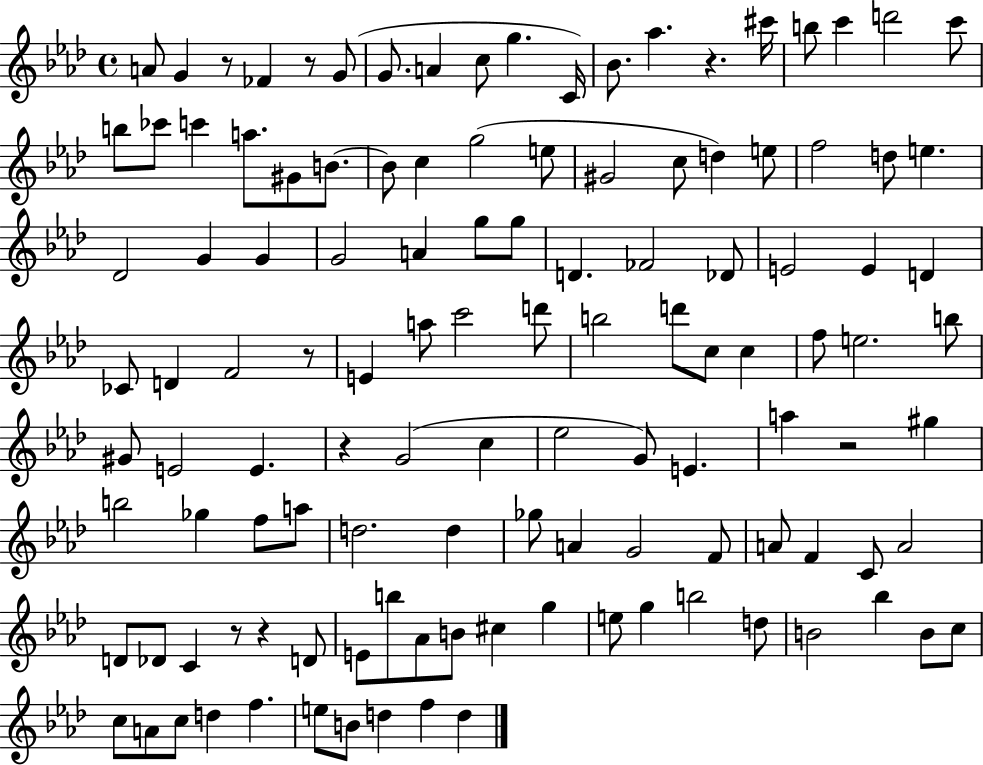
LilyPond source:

{
  \clef treble
  \time 4/4
  \defaultTimeSignature
  \key aes \major
  a'8 g'4 r8 fes'4 r8 g'8( | g'8. a'4 c''8 g''4. c'16) | bes'8. aes''4. r4. cis'''16 | b''8 c'''4 d'''2 c'''8 | \break b''8 ces'''8 c'''4 a''8. gis'8 b'8.~ | b'8 c''4 g''2( e''8 | gis'2 c''8 d''4) e''8 | f''2 d''8 e''4. | \break des'2 g'4 g'4 | g'2 a'4 g''8 g''8 | d'4. fes'2 des'8 | e'2 e'4 d'4 | \break ces'8 d'4 f'2 r8 | e'4 a''8 c'''2 d'''8 | b''2 d'''8 c''8 c''4 | f''8 e''2. b''8 | \break gis'8 e'2 e'4. | r4 g'2( c''4 | ees''2 g'8) e'4. | a''4 r2 gis''4 | \break b''2 ges''4 f''8 a''8 | d''2. d''4 | ges''8 a'4 g'2 f'8 | a'8 f'4 c'8 a'2 | \break d'8 des'8 c'4 r8 r4 d'8 | e'8 b''8 aes'8 b'8 cis''4 g''4 | e''8 g''4 b''2 d''8 | b'2 bes''4 b'8 c''8 | \break c''8 a'8 c''8 d''4 f''4. | e''8 b'8 d''4 f''4 d''4 | \bar "|."
}